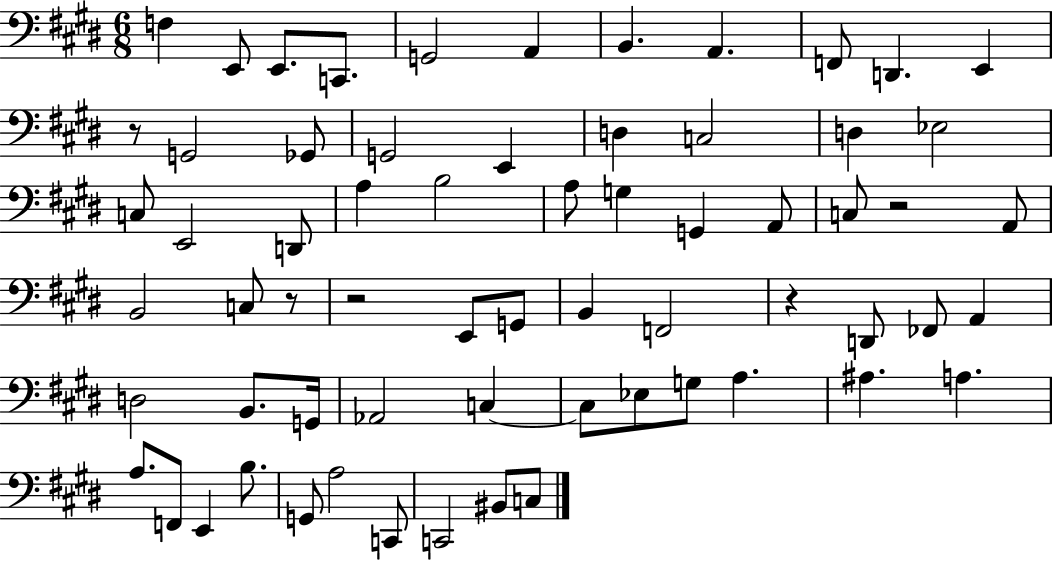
F3/q E2/e E2/e. C2/e. G2/h A2/q B2/q. A2/q. F2/e D2/q. E2/q R/e G2/h Gb2/e G2/h E2/q D3/q C3/h D3/q Eb3/h C3/e E2/h D2/e A3/q B3/h A3/e G3/q G2/q A2/e C3/e R/h A2/e B2/h C3/e R/e R/h E2/e G2/e B2/q F2/h R/q D2/e Fb2/e A2/q D3/h B2/e. G2/s Ab2/h C3/q C3/e Eb3/e G3/e A3/q. A#3/q. A3/q. A3/e. F2/e E2/q B3/e. G2/e A3/h C2/e C2/h B#2/e C3/e